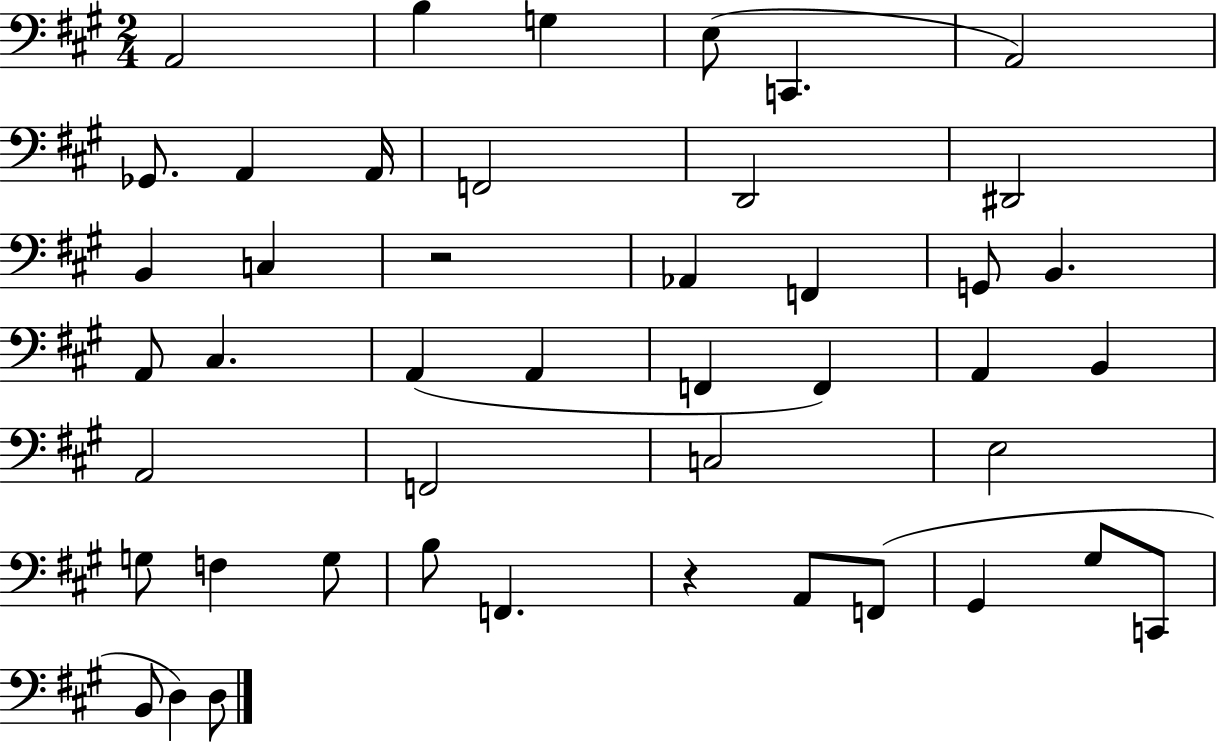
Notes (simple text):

A2/h B3/q G3/q E3/e C2/q. A2/h Gb2/e. A2/q A2/s F2/h D2/h D#2/h B2/q C3/q R/h Ab2/q F2/q G2/e B2/q. A2/e C#3/q. A2/q A2/q F2/q F2/q A2/q B2/q A2/h F2/h C3/h E3/h G3/e F3/q G3/e B3/e F2/q. R/q A2/e F2/e G#2/q G#3/e C2/e B2/e D3/q D3/e